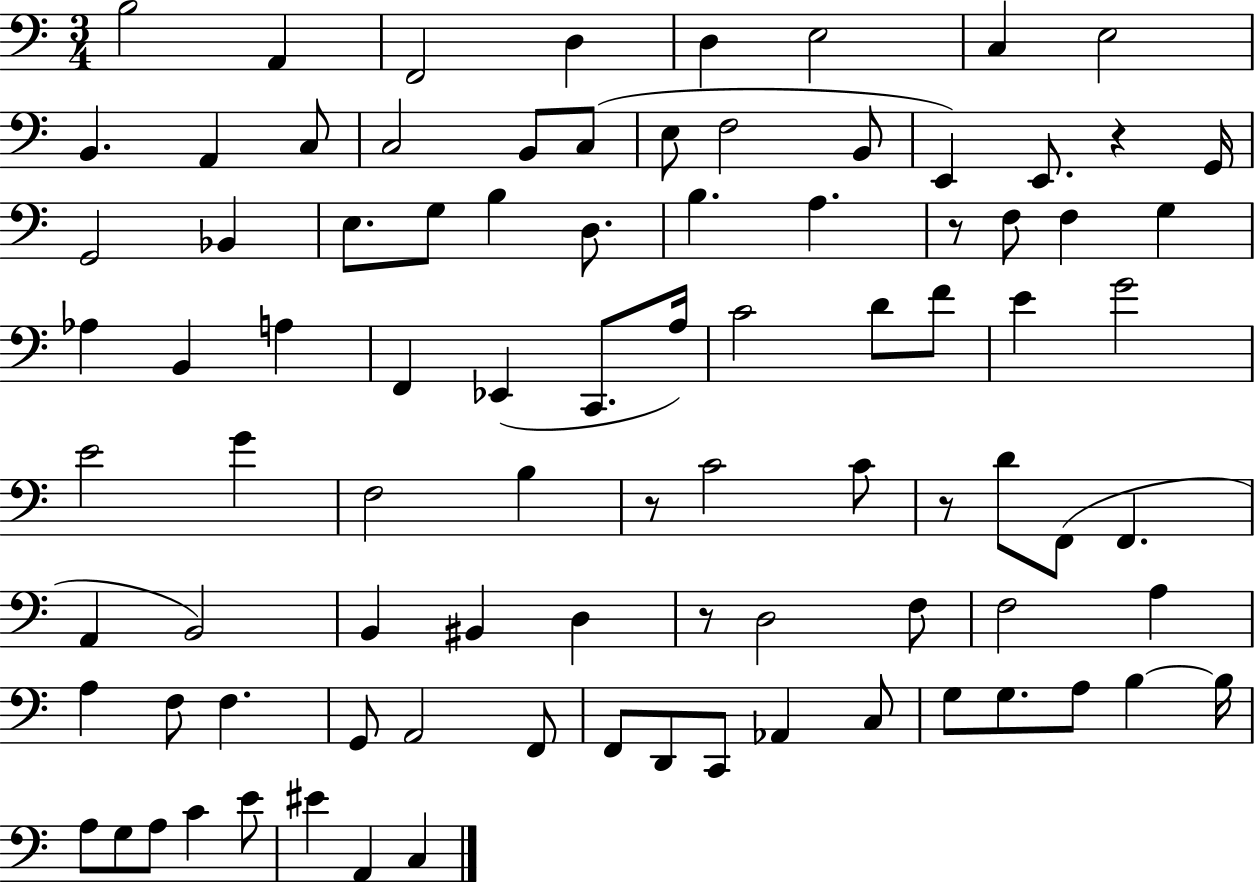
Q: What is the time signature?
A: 3/4